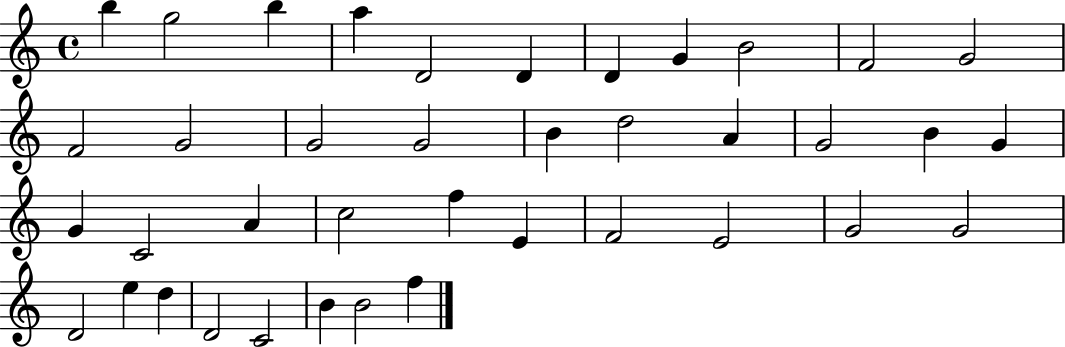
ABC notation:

X:1
T:
M:C
L:1/8
K:C
b2 g4 b2 | a2 D4 D2 | D2 G2 B4 | F4 G4 |
F4 G4 | G4 G4 | B2 d4 A2 | G4 B2 G2 |
G2 C4 A2 | c4 f2 E2 | F4 E4 | G4 G4 |
D4 e2 d2 | D4 C4 | B2 B4 f2 |]